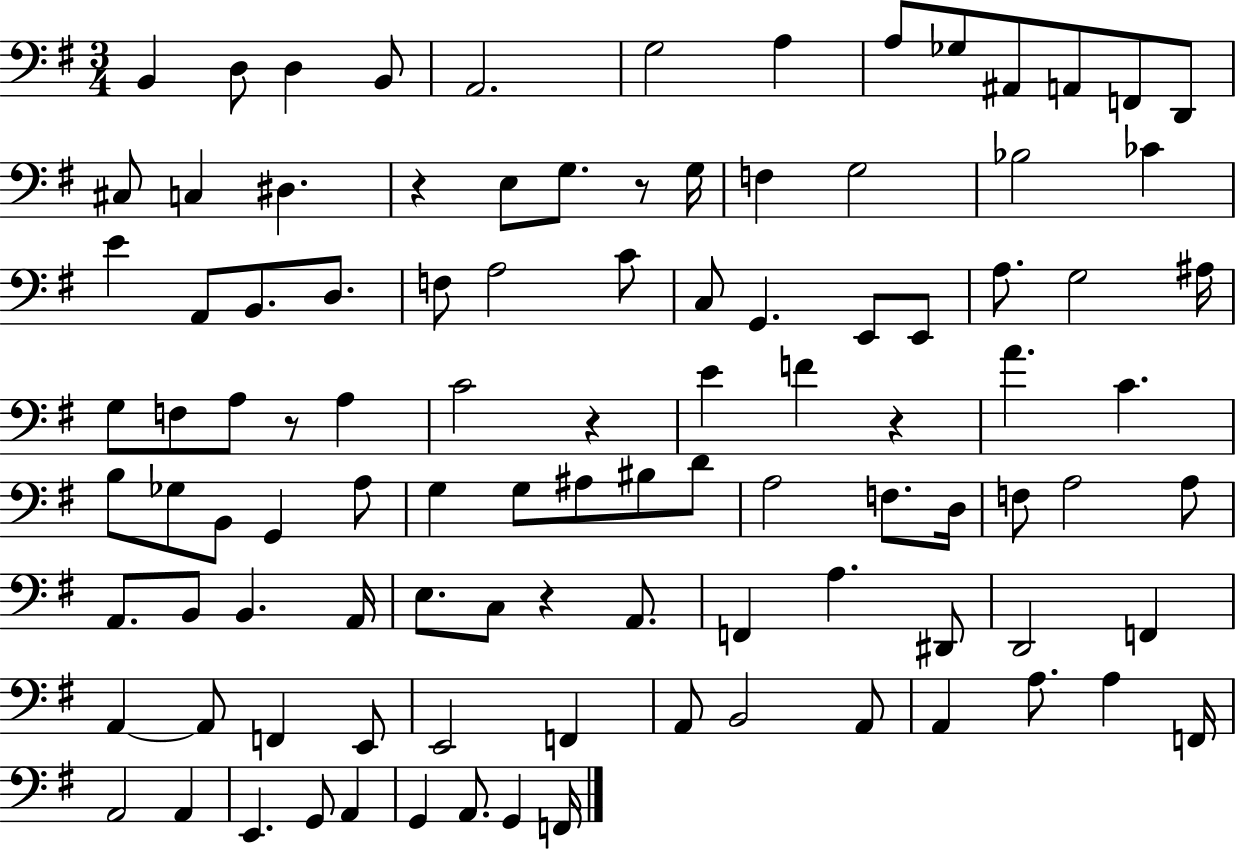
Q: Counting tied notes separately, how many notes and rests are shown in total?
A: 102